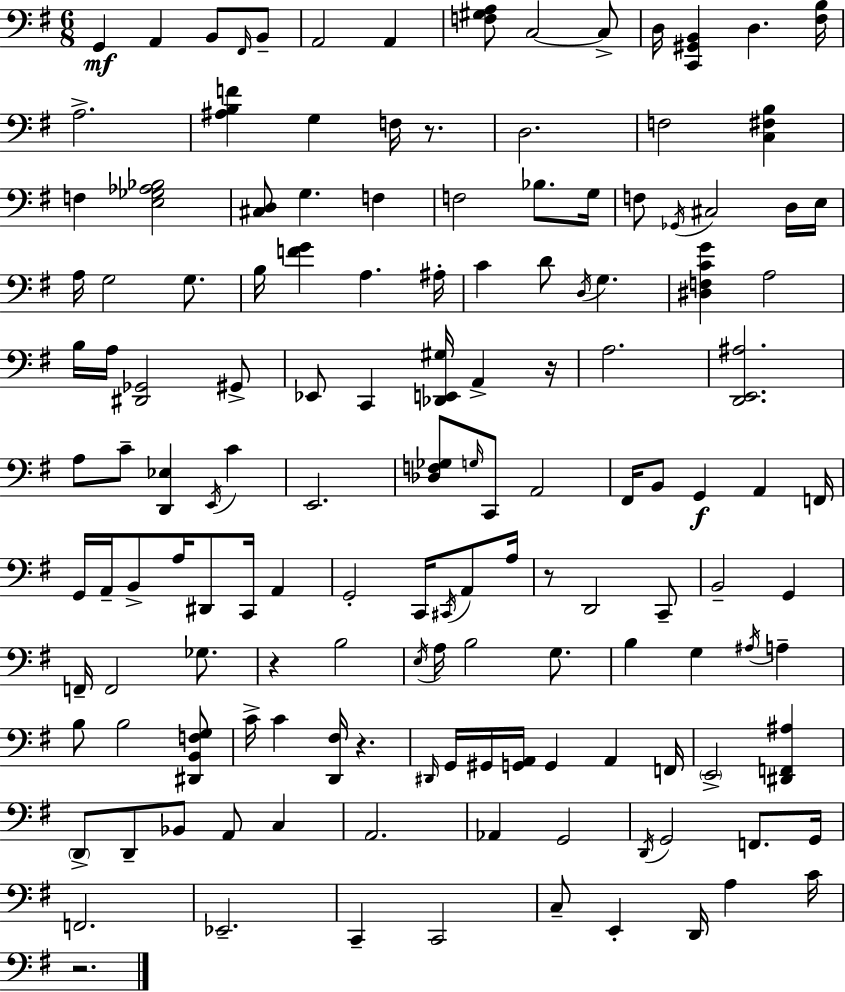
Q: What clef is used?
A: bass